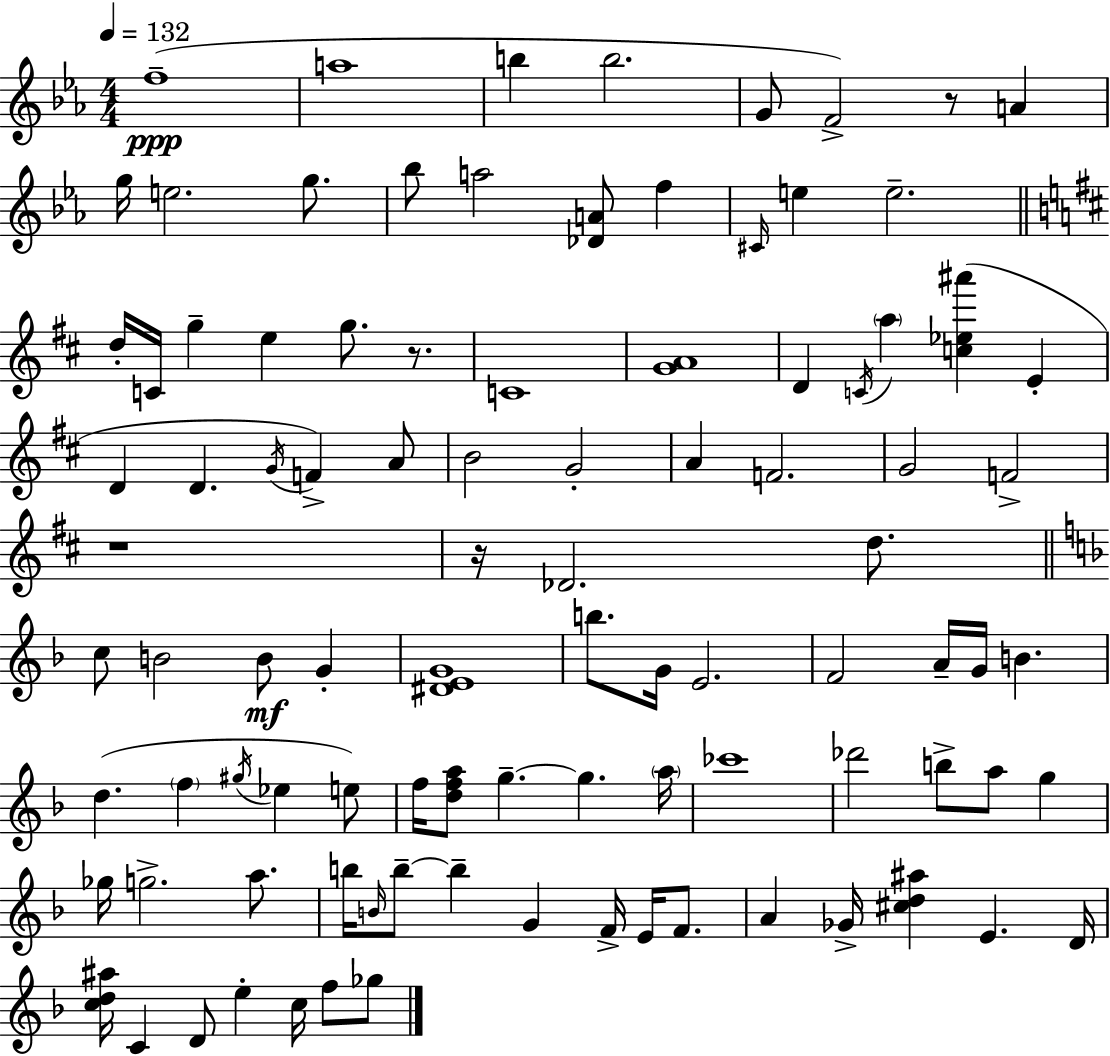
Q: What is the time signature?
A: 4/4